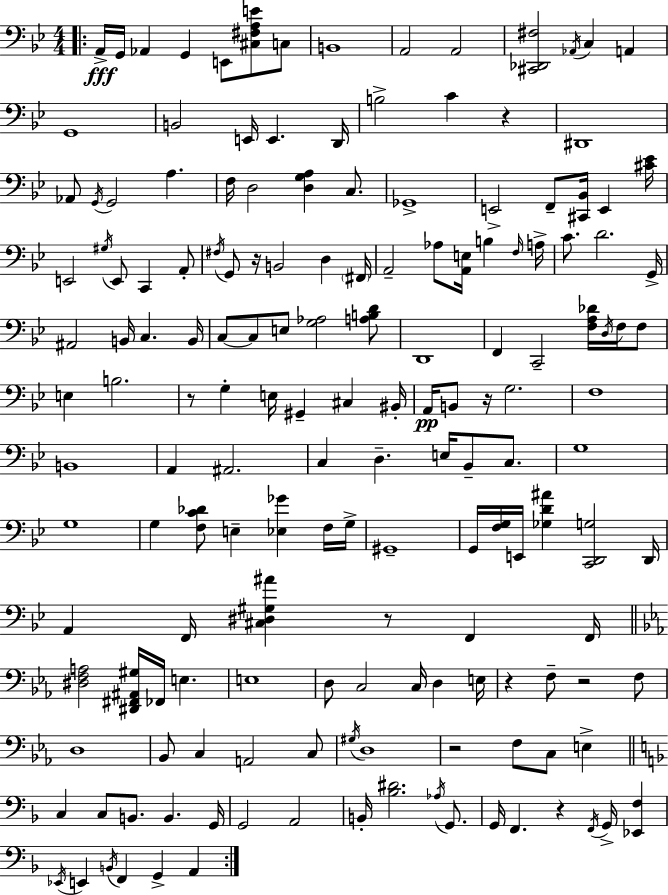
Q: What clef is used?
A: bass